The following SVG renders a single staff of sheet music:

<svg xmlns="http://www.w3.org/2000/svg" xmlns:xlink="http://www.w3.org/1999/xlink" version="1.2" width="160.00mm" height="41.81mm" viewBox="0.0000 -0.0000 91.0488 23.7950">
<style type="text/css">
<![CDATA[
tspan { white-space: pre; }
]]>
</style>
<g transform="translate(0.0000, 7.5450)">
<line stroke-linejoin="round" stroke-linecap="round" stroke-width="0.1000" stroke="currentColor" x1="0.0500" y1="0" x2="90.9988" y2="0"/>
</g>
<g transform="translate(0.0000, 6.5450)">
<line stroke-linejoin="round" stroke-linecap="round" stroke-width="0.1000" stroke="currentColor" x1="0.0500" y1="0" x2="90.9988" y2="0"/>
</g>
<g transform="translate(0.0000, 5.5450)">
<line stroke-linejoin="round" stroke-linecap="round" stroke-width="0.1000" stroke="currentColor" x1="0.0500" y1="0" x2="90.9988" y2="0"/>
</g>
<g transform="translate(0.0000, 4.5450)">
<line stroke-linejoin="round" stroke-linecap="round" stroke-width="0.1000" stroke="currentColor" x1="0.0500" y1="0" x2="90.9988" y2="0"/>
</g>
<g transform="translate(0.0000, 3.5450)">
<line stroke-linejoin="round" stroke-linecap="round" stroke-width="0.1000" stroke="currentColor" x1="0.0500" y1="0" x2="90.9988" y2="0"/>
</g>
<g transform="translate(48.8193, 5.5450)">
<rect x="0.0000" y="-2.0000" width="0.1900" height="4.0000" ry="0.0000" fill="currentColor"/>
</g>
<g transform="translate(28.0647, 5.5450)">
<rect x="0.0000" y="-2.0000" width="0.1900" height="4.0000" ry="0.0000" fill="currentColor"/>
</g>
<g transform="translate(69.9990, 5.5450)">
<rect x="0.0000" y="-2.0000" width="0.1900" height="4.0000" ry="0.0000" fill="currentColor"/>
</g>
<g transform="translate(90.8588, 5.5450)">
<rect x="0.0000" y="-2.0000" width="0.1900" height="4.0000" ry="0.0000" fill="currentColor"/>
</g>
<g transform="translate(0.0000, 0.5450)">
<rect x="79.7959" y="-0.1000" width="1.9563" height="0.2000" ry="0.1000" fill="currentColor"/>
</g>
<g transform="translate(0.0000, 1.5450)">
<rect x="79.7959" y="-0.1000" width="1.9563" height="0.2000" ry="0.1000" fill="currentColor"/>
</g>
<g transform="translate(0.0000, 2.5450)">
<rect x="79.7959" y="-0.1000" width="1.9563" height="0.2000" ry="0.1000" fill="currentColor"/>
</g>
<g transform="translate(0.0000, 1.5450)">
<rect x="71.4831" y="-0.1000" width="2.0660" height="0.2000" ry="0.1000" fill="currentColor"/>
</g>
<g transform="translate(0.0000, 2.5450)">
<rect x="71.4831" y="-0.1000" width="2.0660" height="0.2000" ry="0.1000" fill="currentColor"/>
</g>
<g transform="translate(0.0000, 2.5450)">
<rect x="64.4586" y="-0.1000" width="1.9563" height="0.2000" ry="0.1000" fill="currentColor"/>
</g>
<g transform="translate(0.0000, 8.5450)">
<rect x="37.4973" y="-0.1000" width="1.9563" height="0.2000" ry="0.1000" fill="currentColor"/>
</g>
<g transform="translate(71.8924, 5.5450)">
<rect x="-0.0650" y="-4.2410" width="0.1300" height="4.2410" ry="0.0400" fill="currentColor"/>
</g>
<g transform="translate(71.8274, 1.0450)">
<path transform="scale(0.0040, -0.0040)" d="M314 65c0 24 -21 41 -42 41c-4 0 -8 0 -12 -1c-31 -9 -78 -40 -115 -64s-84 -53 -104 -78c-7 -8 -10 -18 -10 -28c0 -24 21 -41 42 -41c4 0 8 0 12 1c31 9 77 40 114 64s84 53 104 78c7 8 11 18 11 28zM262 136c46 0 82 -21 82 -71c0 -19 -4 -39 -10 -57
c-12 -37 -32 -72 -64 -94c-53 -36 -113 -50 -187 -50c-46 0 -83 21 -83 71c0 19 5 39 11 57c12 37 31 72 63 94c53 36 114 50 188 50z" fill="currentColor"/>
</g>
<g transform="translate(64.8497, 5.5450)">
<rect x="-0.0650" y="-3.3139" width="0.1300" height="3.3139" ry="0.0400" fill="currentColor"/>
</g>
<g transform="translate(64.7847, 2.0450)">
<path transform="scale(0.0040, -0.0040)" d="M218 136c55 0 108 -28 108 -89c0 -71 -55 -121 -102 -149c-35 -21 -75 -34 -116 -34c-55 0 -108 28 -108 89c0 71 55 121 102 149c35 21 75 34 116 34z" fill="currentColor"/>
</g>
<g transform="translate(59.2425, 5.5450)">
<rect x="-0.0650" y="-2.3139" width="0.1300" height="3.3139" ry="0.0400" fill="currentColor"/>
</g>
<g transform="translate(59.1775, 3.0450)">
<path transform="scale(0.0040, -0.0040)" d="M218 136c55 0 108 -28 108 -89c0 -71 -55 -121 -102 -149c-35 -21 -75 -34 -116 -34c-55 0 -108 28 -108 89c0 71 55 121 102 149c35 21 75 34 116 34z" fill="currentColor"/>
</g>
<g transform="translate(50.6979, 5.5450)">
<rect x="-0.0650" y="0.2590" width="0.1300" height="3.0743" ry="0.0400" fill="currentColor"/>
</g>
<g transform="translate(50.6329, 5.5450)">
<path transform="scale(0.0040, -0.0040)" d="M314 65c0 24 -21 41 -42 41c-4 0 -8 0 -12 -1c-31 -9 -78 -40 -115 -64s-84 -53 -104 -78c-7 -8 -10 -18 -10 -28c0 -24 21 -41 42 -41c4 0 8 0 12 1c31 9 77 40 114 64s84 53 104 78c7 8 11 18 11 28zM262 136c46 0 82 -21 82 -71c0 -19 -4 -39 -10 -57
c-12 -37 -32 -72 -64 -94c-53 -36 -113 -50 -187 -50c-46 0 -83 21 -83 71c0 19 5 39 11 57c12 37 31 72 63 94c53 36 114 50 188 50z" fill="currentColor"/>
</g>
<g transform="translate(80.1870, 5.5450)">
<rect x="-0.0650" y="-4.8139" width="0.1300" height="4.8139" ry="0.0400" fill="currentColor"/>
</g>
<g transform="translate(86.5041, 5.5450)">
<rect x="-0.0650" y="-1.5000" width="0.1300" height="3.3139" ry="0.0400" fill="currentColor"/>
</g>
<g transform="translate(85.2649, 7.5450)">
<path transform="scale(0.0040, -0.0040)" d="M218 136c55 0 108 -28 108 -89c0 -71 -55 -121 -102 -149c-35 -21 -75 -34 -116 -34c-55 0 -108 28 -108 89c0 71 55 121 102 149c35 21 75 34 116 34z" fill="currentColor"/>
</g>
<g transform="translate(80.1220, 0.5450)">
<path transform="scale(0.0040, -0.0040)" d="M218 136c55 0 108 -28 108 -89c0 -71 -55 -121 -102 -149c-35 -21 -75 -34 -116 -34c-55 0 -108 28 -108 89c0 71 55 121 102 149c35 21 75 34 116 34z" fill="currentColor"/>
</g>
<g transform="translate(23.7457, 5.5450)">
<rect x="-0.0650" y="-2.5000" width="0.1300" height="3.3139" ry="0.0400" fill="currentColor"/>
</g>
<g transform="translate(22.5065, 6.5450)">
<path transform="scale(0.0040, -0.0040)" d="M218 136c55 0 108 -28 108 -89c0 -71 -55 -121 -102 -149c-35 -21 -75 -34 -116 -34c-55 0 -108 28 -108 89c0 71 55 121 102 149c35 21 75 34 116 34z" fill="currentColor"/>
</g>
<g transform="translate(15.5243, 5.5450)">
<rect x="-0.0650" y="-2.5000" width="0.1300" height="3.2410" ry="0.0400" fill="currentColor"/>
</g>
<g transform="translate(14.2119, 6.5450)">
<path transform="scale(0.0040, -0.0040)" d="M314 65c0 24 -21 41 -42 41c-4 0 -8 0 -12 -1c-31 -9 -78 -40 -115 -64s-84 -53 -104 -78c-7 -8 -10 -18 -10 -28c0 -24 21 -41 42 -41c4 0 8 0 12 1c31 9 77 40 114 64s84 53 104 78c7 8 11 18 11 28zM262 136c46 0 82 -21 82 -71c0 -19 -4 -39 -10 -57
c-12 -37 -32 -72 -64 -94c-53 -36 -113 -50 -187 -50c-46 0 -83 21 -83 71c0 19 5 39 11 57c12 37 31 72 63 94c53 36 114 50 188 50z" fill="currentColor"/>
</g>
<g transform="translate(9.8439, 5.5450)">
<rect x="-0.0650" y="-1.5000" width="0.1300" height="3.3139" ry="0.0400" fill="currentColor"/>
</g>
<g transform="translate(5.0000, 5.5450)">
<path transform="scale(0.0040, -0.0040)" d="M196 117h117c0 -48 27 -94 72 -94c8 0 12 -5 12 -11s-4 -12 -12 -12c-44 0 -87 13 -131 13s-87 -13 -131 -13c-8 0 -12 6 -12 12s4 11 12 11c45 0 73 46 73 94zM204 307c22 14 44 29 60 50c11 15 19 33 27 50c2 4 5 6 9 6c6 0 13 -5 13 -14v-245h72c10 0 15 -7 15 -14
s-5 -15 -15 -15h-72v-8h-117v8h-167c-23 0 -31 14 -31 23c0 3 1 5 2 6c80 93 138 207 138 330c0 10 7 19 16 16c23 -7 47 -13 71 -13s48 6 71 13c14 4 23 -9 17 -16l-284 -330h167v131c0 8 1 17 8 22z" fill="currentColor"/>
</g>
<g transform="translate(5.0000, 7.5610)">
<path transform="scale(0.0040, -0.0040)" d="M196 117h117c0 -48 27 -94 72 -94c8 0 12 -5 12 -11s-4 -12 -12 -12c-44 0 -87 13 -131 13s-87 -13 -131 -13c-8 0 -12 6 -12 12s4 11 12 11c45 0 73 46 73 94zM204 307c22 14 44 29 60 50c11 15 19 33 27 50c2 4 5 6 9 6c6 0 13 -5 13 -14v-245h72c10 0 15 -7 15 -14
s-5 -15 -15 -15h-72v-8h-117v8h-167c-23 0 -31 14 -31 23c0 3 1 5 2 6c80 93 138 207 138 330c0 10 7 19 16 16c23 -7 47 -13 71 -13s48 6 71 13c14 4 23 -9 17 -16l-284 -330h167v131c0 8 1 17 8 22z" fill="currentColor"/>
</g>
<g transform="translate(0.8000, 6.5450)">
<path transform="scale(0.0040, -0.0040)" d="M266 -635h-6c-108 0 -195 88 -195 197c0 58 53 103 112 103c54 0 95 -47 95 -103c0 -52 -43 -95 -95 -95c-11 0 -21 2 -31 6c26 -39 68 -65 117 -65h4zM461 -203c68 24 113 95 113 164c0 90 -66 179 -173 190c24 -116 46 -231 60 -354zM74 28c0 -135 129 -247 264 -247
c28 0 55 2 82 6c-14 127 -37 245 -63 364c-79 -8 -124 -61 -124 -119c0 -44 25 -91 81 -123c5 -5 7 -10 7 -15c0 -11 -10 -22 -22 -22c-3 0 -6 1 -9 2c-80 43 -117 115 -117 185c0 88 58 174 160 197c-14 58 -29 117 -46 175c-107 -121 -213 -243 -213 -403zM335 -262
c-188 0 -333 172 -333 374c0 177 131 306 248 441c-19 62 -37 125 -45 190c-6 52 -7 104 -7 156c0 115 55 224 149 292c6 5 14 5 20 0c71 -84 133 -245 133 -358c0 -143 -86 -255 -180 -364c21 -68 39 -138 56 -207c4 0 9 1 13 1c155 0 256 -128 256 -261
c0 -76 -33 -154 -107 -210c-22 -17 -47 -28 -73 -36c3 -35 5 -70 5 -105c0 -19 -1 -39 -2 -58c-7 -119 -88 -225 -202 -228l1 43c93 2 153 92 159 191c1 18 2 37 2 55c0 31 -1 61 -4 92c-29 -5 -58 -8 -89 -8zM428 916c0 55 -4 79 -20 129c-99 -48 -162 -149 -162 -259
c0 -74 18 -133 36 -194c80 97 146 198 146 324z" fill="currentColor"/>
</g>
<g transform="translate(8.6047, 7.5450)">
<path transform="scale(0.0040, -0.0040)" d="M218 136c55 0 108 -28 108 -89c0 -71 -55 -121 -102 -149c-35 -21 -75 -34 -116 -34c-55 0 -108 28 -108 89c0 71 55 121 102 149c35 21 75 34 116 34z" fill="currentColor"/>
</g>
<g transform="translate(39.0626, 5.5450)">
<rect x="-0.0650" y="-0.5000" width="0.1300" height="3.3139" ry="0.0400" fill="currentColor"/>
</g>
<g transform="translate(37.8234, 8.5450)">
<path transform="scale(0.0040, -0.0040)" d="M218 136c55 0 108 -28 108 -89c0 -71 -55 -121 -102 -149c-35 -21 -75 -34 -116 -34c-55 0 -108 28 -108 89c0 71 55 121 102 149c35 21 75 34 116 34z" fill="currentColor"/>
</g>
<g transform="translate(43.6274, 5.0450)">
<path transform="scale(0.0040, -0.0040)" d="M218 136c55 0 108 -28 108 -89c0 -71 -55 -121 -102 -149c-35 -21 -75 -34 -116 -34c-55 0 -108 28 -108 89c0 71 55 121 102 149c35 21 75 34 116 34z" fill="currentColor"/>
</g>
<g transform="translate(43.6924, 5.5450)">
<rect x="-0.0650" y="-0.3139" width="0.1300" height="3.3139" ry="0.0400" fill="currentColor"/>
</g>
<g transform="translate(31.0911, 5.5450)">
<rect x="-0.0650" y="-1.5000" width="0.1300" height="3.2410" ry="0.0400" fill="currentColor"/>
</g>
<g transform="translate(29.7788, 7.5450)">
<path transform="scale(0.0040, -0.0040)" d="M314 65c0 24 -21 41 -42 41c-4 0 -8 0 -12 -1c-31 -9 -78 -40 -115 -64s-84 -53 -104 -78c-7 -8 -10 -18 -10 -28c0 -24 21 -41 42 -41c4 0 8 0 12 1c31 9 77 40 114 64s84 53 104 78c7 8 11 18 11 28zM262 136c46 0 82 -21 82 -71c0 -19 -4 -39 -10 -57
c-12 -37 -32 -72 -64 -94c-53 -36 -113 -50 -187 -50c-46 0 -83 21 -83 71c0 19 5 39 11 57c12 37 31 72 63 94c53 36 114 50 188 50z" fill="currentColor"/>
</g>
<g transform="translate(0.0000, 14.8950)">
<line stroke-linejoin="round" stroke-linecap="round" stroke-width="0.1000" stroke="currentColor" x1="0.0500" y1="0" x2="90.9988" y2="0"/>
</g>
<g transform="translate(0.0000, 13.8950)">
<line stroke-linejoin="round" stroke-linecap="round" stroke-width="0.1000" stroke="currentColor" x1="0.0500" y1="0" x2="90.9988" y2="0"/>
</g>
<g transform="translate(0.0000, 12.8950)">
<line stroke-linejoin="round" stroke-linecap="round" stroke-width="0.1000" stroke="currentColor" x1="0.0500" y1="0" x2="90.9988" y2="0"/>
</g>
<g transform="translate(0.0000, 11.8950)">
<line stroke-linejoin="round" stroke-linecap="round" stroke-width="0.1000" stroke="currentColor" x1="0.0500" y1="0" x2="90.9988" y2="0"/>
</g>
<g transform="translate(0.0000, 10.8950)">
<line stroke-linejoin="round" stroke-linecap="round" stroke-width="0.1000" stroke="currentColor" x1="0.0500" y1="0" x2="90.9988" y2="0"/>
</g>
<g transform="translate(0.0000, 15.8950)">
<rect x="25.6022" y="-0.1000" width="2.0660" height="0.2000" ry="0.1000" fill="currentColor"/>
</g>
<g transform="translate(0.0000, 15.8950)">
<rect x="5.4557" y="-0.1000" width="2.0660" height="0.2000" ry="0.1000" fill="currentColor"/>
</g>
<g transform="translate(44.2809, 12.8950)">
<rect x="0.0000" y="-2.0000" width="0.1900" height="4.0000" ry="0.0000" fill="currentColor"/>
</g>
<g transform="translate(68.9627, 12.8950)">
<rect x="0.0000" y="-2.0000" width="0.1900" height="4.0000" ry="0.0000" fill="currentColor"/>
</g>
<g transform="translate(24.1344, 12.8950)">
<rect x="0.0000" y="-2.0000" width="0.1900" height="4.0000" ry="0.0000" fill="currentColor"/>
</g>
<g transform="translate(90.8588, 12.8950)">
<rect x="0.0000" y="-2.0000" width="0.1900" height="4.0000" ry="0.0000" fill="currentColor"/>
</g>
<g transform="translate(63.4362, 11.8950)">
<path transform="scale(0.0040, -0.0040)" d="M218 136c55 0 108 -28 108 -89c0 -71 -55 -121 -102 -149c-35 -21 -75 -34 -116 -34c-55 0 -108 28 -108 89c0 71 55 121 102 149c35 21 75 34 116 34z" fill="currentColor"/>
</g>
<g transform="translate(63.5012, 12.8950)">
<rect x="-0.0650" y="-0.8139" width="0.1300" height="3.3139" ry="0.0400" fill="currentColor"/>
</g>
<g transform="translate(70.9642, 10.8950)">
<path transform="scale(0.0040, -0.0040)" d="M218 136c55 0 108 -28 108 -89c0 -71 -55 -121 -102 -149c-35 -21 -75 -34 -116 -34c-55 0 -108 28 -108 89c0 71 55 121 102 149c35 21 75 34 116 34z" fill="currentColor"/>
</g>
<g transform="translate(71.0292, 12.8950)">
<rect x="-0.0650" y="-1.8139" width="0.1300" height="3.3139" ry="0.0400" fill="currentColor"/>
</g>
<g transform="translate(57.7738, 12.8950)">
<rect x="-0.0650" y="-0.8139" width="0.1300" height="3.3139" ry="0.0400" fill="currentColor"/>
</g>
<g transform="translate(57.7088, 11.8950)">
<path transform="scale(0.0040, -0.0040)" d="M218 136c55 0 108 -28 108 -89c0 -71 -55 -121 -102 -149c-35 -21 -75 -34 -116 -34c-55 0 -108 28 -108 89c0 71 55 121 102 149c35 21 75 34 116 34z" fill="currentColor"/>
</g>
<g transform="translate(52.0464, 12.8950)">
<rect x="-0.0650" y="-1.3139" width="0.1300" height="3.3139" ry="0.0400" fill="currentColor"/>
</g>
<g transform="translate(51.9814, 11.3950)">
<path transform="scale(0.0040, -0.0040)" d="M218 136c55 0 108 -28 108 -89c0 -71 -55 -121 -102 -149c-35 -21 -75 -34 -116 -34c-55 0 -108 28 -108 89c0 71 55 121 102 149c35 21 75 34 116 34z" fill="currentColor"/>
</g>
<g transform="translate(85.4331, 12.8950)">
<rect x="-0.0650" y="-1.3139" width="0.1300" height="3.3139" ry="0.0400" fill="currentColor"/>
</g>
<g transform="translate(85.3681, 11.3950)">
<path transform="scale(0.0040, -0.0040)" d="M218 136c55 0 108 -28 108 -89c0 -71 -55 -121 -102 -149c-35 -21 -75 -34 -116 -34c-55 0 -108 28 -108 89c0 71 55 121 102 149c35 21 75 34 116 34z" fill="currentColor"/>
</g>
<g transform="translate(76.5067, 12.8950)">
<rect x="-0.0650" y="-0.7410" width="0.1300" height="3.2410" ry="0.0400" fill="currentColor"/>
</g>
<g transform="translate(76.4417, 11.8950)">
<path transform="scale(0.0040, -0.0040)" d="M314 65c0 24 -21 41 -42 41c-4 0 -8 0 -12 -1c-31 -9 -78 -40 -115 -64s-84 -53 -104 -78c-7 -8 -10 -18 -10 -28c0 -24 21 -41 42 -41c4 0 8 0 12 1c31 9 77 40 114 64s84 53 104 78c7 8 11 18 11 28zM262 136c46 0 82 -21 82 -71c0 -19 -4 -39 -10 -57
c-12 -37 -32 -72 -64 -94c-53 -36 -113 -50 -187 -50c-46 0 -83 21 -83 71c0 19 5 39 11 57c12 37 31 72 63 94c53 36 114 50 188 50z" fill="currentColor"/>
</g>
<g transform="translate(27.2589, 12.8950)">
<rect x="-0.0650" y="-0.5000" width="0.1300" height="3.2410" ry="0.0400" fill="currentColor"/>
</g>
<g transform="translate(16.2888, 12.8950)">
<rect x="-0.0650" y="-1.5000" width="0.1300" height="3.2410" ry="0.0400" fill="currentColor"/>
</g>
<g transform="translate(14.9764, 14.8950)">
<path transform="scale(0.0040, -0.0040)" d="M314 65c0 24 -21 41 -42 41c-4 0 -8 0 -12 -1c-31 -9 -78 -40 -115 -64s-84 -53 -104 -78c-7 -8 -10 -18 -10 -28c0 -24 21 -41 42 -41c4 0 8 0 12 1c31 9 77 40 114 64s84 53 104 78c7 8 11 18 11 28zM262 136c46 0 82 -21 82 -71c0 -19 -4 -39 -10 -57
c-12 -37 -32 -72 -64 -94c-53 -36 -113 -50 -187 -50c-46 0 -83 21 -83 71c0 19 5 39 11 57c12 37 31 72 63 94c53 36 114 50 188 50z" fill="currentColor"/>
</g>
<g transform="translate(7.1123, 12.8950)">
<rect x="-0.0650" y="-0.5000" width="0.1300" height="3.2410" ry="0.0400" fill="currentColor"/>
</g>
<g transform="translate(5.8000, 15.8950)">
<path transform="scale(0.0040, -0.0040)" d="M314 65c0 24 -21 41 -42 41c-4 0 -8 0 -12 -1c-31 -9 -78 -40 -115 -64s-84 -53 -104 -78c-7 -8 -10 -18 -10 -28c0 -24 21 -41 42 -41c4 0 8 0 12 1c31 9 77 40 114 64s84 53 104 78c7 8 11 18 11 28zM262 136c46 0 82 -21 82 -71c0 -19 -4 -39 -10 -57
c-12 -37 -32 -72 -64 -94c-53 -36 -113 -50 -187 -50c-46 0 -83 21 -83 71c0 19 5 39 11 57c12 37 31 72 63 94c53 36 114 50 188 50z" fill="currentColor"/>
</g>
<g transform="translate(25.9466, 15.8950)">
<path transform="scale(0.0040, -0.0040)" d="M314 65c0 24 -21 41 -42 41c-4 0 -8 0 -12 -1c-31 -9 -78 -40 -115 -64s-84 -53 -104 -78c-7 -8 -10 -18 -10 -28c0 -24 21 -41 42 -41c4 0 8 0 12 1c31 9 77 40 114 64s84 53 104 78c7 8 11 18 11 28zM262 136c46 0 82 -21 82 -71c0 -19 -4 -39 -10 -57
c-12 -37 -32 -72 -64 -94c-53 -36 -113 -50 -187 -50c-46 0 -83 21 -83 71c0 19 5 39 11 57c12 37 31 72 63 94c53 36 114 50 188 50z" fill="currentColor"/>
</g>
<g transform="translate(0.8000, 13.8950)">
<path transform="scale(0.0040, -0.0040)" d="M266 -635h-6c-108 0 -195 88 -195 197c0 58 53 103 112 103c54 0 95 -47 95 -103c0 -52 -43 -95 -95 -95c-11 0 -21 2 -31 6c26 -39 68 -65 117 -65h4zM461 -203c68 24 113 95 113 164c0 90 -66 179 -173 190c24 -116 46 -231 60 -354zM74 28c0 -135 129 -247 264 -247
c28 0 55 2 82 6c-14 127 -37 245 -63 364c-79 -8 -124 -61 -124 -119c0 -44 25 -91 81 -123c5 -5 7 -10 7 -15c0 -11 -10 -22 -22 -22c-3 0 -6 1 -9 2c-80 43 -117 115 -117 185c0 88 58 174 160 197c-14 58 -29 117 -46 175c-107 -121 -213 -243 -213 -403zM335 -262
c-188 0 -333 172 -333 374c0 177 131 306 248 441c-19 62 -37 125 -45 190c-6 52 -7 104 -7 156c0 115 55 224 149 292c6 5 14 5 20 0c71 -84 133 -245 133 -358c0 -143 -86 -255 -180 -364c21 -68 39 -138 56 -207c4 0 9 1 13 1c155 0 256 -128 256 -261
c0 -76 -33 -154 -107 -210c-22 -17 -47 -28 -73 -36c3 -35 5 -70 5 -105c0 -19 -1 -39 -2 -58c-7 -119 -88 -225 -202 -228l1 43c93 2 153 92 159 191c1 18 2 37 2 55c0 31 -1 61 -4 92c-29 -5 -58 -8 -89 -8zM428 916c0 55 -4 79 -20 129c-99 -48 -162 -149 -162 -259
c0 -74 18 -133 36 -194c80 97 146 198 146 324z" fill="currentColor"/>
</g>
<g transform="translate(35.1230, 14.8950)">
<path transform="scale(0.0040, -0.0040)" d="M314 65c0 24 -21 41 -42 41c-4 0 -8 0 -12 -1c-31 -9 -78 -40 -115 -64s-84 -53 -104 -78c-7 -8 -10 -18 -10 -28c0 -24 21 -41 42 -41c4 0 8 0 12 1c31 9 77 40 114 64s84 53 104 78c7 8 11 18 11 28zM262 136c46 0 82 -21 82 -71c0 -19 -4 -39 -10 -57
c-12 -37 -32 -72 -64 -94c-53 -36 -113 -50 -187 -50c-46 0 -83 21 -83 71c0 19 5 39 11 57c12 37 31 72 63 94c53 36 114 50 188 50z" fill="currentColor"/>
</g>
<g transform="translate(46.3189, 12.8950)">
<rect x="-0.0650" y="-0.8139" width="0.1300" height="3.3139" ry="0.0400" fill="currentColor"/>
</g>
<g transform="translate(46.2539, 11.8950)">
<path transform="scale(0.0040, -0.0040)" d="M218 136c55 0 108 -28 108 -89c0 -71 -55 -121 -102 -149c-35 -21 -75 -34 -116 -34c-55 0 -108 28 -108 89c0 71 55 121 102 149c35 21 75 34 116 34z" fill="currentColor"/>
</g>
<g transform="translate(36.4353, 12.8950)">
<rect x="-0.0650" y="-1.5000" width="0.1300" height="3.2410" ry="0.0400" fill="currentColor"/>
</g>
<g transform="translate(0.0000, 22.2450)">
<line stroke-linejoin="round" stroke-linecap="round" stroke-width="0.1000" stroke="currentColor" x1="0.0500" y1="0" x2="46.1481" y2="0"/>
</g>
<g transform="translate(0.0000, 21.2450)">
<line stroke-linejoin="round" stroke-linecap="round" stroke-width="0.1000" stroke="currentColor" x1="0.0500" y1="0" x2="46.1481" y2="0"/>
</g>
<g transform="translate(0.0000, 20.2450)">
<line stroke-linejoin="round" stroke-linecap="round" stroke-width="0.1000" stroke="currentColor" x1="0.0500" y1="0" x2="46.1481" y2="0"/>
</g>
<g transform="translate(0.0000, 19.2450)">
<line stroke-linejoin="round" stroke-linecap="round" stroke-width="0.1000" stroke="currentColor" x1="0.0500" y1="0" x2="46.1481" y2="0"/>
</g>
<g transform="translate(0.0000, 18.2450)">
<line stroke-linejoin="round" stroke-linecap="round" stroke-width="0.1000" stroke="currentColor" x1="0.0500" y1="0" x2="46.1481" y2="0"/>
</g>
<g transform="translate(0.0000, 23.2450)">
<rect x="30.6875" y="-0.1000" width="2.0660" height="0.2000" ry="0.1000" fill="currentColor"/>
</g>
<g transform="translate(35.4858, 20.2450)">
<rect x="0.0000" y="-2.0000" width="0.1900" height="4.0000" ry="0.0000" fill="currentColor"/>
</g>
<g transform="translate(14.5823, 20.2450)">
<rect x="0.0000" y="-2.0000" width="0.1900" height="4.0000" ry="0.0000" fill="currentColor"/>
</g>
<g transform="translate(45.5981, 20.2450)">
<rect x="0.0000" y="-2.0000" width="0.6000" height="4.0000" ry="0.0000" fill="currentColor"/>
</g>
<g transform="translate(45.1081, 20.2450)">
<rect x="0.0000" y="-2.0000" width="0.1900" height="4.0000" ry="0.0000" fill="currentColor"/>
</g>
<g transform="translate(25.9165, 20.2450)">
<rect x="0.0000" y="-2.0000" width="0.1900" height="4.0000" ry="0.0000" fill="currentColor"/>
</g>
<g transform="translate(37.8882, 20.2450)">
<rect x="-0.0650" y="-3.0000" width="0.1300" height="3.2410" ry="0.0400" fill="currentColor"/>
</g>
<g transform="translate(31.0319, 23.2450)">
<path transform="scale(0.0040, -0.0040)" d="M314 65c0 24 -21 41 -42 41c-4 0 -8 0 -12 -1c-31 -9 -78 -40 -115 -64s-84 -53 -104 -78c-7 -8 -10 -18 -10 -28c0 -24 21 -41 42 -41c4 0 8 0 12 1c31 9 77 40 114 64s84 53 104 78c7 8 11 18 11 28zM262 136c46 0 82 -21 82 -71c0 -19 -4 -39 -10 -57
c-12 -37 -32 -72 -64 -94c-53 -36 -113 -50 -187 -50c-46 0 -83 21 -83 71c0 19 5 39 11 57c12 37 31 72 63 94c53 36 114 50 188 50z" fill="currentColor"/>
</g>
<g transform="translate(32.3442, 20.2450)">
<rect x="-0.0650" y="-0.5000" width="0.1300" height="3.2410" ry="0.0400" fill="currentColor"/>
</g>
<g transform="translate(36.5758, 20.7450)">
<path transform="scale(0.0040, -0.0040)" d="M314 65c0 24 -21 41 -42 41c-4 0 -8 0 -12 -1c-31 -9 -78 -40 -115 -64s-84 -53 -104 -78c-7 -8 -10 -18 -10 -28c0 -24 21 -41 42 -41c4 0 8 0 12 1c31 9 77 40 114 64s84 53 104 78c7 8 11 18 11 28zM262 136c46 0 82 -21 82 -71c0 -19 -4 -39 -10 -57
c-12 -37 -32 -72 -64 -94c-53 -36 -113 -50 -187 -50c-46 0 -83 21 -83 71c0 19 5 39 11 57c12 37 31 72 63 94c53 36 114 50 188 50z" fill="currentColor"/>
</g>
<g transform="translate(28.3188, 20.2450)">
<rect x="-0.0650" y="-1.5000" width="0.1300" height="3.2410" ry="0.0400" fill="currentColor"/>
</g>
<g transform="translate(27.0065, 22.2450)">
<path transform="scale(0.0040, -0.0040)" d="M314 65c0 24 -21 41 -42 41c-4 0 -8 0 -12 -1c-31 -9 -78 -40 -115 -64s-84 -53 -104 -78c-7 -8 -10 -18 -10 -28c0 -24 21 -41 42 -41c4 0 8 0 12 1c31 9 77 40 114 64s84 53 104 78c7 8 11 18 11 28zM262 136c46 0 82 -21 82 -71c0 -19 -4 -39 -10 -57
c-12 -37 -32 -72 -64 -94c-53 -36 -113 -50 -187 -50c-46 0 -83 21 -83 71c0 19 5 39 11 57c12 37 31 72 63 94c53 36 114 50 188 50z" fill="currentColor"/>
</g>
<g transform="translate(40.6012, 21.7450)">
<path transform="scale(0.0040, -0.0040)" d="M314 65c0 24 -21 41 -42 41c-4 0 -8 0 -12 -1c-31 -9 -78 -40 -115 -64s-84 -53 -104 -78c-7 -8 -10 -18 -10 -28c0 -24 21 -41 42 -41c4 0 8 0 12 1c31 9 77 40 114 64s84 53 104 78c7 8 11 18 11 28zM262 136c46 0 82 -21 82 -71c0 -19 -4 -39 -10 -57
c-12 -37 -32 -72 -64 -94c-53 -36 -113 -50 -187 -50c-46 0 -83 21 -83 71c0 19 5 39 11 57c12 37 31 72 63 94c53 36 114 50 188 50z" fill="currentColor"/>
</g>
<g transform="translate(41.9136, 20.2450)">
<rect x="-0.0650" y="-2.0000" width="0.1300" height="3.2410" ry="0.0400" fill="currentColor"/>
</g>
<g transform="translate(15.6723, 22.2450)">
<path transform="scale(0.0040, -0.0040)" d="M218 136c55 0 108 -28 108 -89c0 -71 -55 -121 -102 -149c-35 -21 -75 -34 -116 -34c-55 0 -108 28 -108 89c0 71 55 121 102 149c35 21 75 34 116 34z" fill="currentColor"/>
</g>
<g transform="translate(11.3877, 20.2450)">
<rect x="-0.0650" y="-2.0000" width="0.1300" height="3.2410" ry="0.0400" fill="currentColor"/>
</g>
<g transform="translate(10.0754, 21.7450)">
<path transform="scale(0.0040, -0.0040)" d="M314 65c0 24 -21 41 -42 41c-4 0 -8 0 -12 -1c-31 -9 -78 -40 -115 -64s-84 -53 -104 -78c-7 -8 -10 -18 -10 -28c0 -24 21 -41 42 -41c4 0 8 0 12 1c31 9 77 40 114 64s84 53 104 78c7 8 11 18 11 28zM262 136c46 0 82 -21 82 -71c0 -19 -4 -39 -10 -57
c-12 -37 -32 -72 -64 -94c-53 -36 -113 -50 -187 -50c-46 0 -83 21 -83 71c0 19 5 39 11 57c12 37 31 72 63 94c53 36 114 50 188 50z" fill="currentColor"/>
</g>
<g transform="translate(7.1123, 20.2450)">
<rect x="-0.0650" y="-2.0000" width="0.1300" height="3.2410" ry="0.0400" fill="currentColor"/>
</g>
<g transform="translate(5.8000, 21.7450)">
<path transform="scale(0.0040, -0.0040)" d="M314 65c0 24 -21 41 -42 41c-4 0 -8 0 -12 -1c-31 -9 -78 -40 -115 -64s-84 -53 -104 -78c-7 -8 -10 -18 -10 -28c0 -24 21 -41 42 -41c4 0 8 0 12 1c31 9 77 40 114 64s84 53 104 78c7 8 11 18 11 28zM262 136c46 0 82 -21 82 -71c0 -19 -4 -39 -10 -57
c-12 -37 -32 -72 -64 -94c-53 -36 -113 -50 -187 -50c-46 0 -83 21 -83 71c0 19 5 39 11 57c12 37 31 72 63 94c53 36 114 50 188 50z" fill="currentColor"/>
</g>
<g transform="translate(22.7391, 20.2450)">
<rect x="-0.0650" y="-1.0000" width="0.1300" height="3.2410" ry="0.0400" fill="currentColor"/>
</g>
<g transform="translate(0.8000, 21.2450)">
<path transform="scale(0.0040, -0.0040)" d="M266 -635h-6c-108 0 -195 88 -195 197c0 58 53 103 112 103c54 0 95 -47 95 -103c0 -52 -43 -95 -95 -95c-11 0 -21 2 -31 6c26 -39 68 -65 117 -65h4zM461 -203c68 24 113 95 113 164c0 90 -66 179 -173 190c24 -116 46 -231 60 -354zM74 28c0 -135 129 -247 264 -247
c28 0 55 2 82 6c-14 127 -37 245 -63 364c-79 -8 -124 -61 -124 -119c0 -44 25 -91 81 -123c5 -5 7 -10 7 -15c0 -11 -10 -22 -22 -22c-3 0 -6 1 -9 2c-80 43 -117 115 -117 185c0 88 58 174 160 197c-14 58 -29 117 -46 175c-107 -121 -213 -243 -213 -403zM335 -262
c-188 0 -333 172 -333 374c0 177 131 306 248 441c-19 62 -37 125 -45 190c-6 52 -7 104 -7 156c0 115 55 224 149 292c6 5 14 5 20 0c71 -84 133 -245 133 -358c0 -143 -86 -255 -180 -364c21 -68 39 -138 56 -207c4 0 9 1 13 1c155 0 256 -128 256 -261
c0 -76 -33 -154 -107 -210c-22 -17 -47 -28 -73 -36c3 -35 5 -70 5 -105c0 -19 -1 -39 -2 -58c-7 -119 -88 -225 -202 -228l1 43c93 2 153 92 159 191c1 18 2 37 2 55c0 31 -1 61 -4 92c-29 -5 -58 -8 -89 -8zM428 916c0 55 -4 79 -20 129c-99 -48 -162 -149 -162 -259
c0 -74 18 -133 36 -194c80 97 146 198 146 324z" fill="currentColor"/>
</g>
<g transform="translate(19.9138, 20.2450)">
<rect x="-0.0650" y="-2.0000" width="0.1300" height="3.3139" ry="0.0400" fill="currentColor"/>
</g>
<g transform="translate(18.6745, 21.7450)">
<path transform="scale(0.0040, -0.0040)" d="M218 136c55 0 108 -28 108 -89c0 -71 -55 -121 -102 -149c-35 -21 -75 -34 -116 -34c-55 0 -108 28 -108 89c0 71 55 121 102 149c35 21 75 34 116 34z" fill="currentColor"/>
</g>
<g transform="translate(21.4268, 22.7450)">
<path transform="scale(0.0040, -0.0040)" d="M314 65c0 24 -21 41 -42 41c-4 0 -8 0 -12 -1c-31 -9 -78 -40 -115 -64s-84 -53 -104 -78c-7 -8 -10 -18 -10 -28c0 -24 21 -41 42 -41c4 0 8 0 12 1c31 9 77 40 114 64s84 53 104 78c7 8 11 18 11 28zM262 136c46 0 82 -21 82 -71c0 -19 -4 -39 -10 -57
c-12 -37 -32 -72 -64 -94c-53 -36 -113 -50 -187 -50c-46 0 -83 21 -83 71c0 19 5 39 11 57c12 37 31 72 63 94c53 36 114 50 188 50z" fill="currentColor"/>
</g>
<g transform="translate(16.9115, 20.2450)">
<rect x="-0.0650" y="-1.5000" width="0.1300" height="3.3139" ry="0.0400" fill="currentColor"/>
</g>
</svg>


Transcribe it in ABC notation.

X:1
T:
M:4/4
L:1/8
K:C
E2 G4 G2 | E4 C2 c2 | B4 g2 b2 | d'4 e'2 E2 |
C4 E4 | C4 E4 | d2 e2 d2 d2 | f2 d4 e2 |
F4 F4 | E2 F2 D4 | E4 C4 | A4 F4 |]